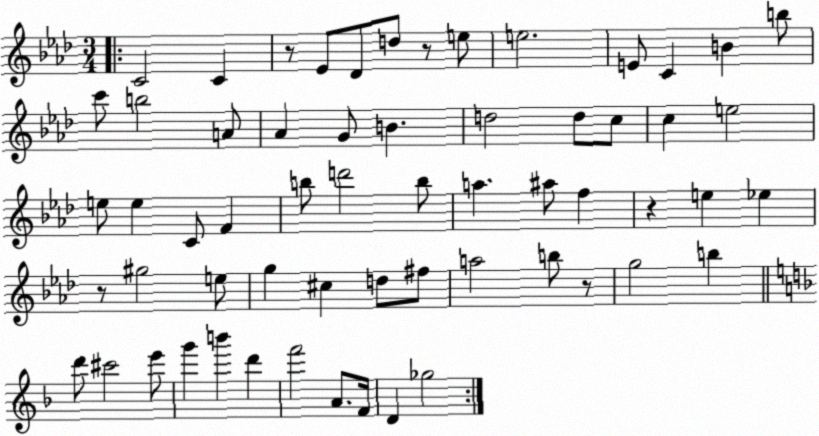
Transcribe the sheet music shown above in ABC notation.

X:1
T:
M:3/4
L:1/8
K:Ab
|: C4 C2 | z E D =d z =e | =e6 | =E C2 =B2 =b |
c' =b4 =A | A2 G =B3 | =d4 =d c | c2 =e4 |
=e =e2 C F2 | =b =d'4 =b | =a3 ^a f2 | z2 =e2 _e2 |
z ^g4 =e | g2 ^c2 =d ^f | =a4 =b z | g4 =b2 ||
K:F
d' ^c'4 e' | g'2 =b'2 d'2 | f'4 A3/2 F/2 | D2 _g4 :|